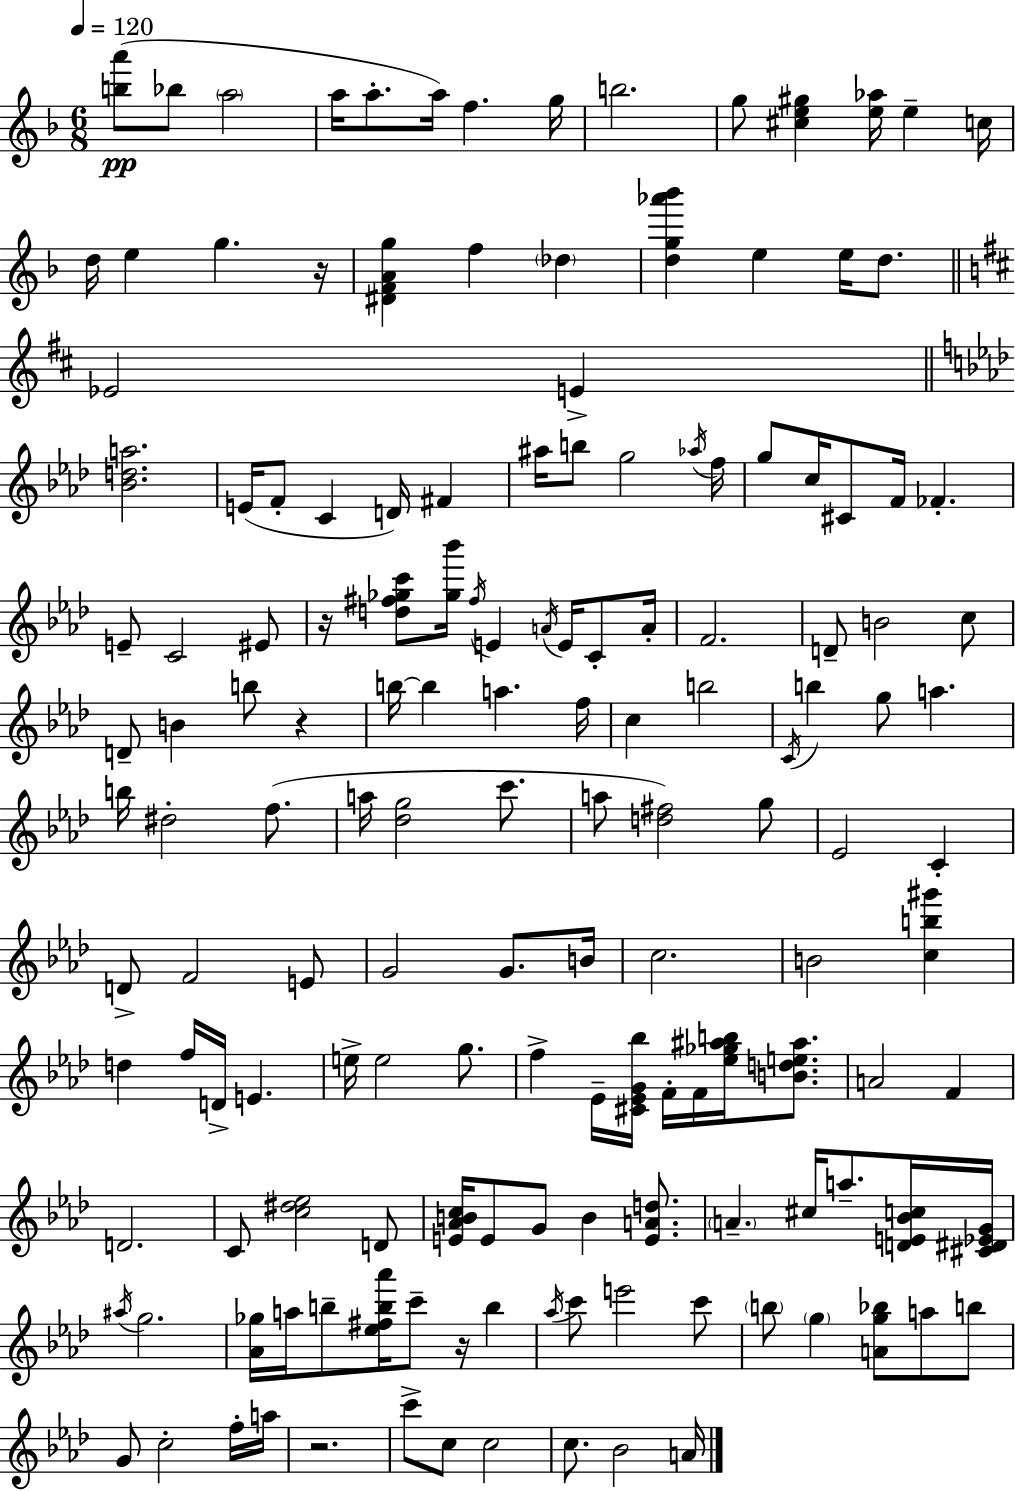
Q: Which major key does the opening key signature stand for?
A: F major